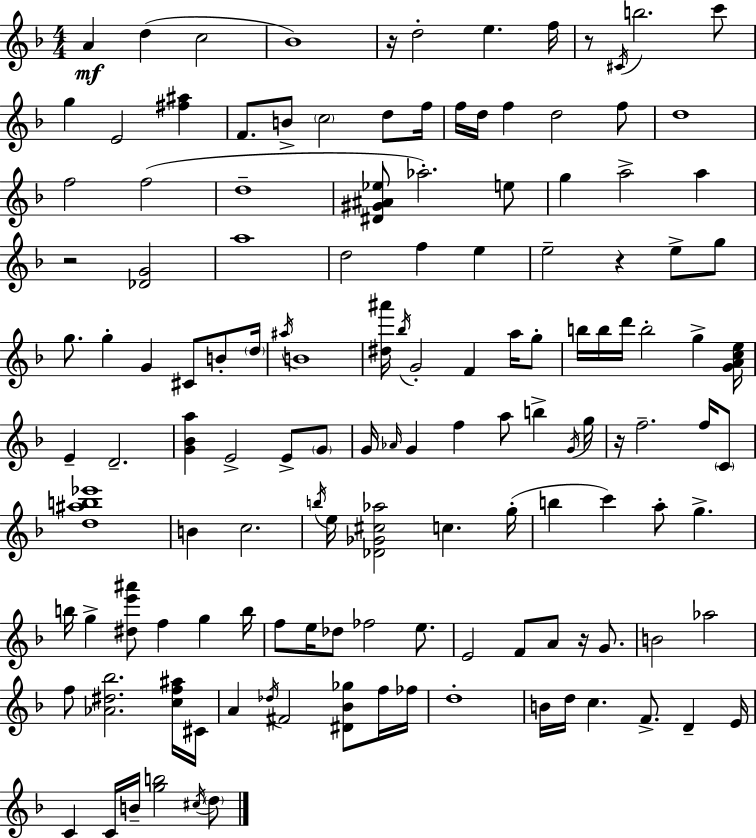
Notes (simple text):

A4/q D5/q C5/h Bb4/w R/s D5/h E5/q. F5/s R/e {C#4/s} B5/h. C6/e G5/q E4/h [F#5,A#5]/q F4/e. B4/e C5/h D5/e F5/s F5/s D5/s F5/q D5/h F5/e D5/w F5/h F5/h D5/w [D#4,G#4,A#4,Eb5]/e Ab5/h. E5/e G5/q A5/h A5/q R/h [Db4,G4]/h A5/w D5/h F5/q E5/q E5/h R/q E5/e G5/e G5/e. G5/q G4/q C#4/e B4/e D5/s {A#5/s} B4/w [D#5,A#6]/s {Bb5/s} G4/h F4/q A5/s G5/e B5/s B5/s D6/s B5/h G5/q [G4,A4,C5,E5]/s E4/q D4/h. [G4,Bb4,A5]/q E4/h E4/e G4/e G4/s {Ab4/s} G4/q F5/q A5/e B5/q {G4/s} G5/s R/s F5/h. F5/s C4/e [D5,A#5,B5,Eb6]/w B4/q C5/h. {B5/s} E5/s [Db4,Gb4,C#5,Ab5]/h C5/q. G5/s B5/q C6/q A5/e G5/q. B5/s G5/q [D#5,E6,A#6]/e F5/q G5/q B5/s F5/e E5/s Db5/e Fb5/h E5/e. E4/h F4/e A4/e R/s G4/e. B4/h Ab5/h F5/e [Ab4,D#5,Bb5]/h. [C5,F5,A#5]/s C#4/s A4/q {Db5/s} F#4/h [D#4,Bb4,Gb5]/e F5/s Fb5/s D5/w B4/s D5/s C5/q. F4/e. D4/q E4/s C4/q C4/s B4/s [G5,B5]/h {C#5/s} D5/e